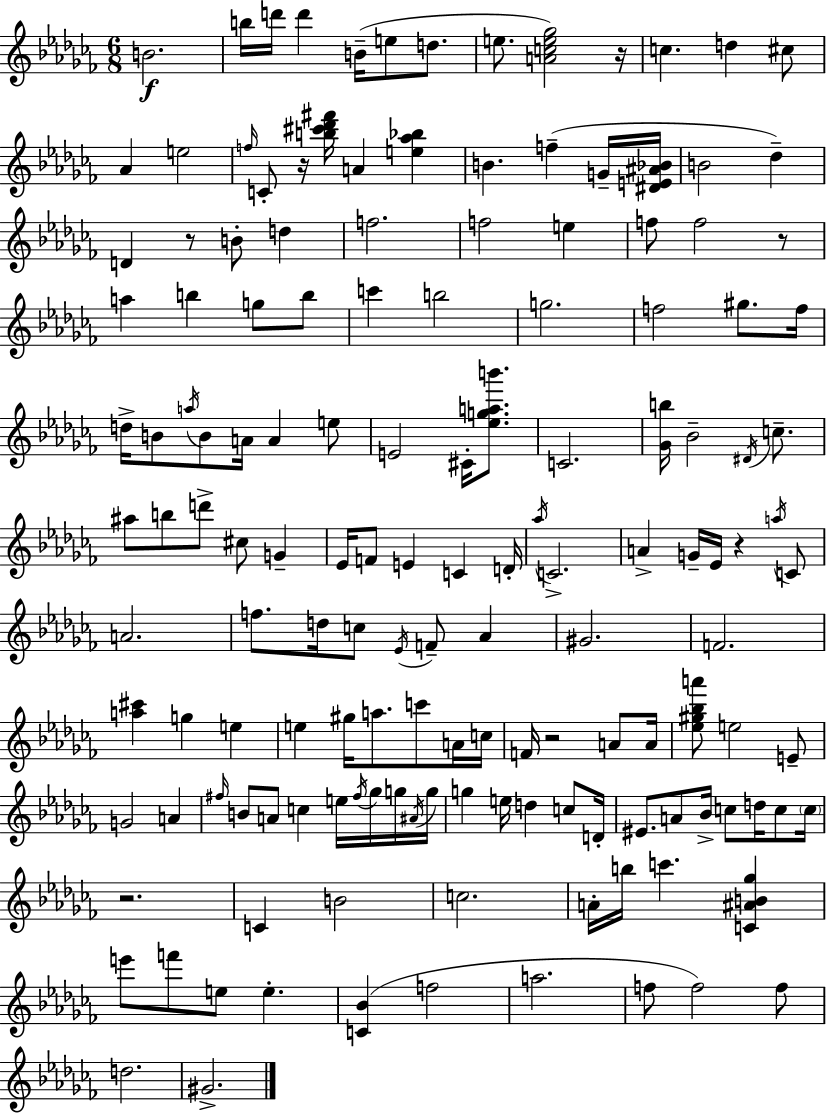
B4/h. B5/s D6/s D6/q B4/s E5/e D5/e. E5/e. [A4,C5,E5,Gb5]/h R/s C5/q. D5/q C#5/e Ab4/q E5/h {F5/s} C4/e R/s [B5,C#6,Db6,F#6]/s A4/q [E5,Ab5,Bb5]/q B4/q. F5/q G4/s [D#4,E4,A#4,Bb4]/s B4/h Db5/q D4/q R/e B4/e D5/q F5/h. F5/h E5/q F5/e F5/h R/e A5/q B5/q G5/e B5/e C6/q B5/h G5/h. F5/h G#5/e. F5/s D5/s B4/e {A5/s} B4/e A4/s A4/q E5/e E4/h C#4/s [Eb5,G5,A5,B6]/e. C4/h. [Gb4,B5]/s Bb4/h {D#4/s} C5/e. A#5/e B5/e D6/e C#5/e G4/q Eb4/s F4/e E4/q C4/q D4/s {Ab5/s} C4/h. A4/q G4/s Eb4/s R/q {A5/s} C4/e A4/h. F5/e. D5/s C5/e {Eb4/s} F4/e Ab4/q G#4/h. F4/h. [A5,C#6]/q G5/q E5/q E5/q G#5/s A5/e. C6/e A4/s C5/s F4/s R/h A4/e A4/s [Eb5,G#5,Bb5,A6]/e E5/h E4/e G4/h A4/q {F#5/s} B4/e A4/e C5/q E5/s {F#5/s} Gb5/s G5/s {A#4/s} G5/s G5/q E5/s D5/q C5/e D4/s E#4/e. A4/e Bb4/s C5/e D5/s C5/e C5/s R/h. C4/q B4/h C5/h. A4/s B5/s C6/q. [C4,A#4,B4,Gb5]/q E6/e F6/e E5/e E5/q. [C4,Bb4]/q F5/h A5/h. F5/e F5/h F5/e D5/h. G#4/h.